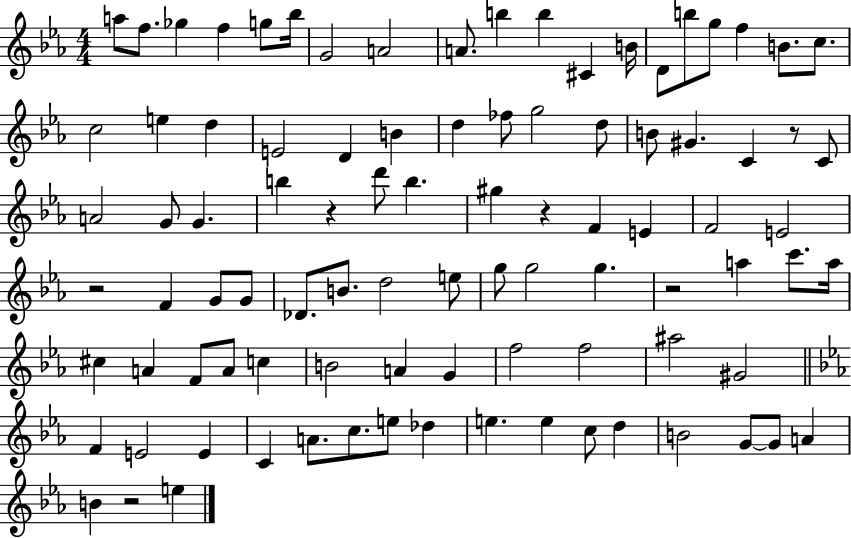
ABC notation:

X:1
T:
M:4/4
L:1/8
K:Eb
=a f3/2 _g2 f2 =g b/2 | G4 =A4 | =A3/2 =b2 =b2 ^C2 =B/2 | D =b g f2 =B3/2 c3/2 |
c4 =e2 d2 | =E4 D2 =B2 | d2 _f g4 d | =B ^G3 C2 z C |
=A4 G G3 | =b2 z2 d' =b3 | ^g2 z2 F2 =E2 | F4 =E4 |
z4 F2 G G | _D3/2 =B3/2 =d4 =e | g g4 g3 | z4 =a2 c'3/2 =a/2 |
^c2 =A2 F =A =c2 | =B4 =A2 G2 | f4 f4 | ^a4 ^G4 ||
K:Eb
F2 =E4 =E2 | C2 =A3/2 c3/2 =e _d2 | =e3 =e2 c d2 | =B4 G- G =A2 |
=B2 z4 =e2 |]